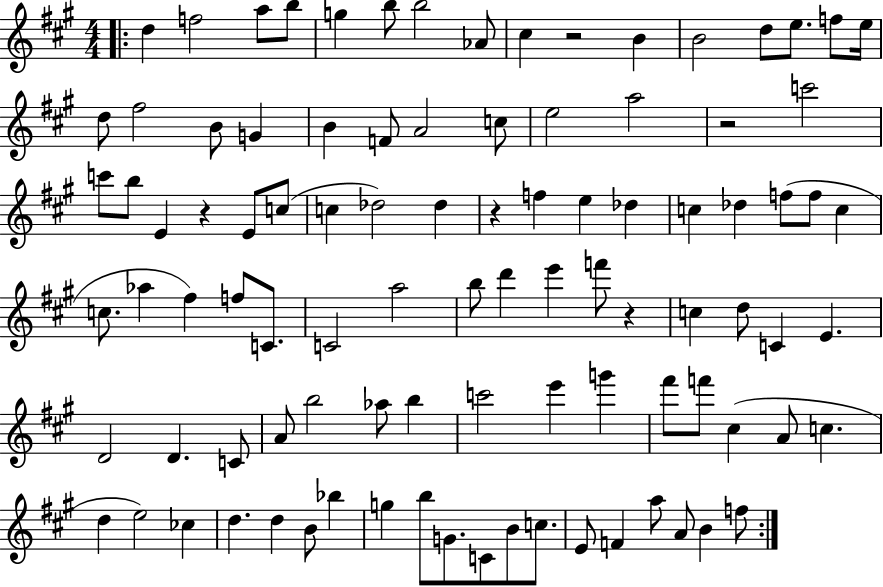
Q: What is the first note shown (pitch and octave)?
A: D5